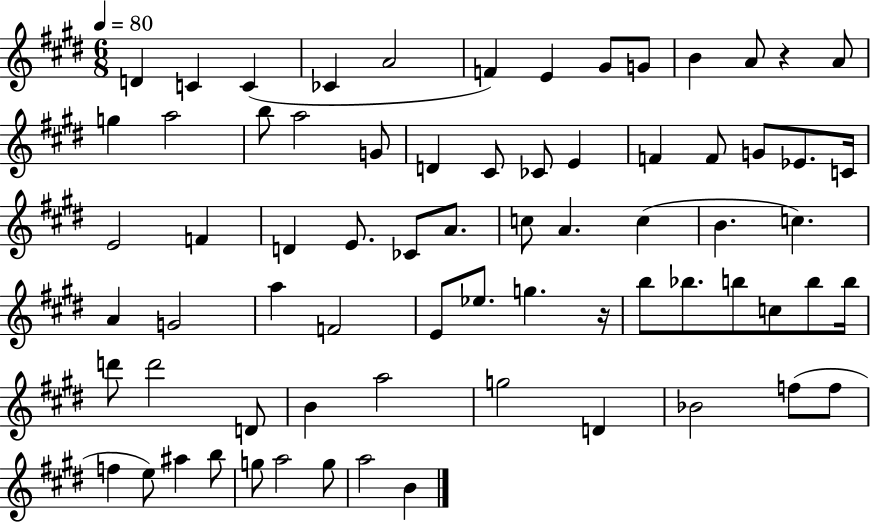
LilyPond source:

{
  \clef treble
  \numericTimeSignature
  \time 6/8
  \key e \major
  \tempo 4 = 80
  d'4 c'4 c'4( | ces'4 a'2 | f'4) e'4 gis'8 g'8 | b'4 a'8 r4 a'8 | \break g''4 a''2 | b''8 a''2 g'8 | d'4 cis'8 ces'8 e'4 | f'4 f'8 g'8 ees'8. c'16 | \break e'2 f'4 | d'4 e'8. ces'8 a'8. | c''8 a'4. c''4( | b'4. c''4.) | \break a'4 g'2 | a''4 f'2 | e'8 ees''8. g''4. r16 | b''8 bes''8. b''8 c''8 b''8 b''16 | \break d'''8 d'''2 d'8 | b'4 a''2 | g''2 d'4 | bes'2 f''8( f''8 | \break f''4 e''8) ais''4 b''8 | g''8 a''2 g''8 | a''2 b'4 | \bar "|."
}